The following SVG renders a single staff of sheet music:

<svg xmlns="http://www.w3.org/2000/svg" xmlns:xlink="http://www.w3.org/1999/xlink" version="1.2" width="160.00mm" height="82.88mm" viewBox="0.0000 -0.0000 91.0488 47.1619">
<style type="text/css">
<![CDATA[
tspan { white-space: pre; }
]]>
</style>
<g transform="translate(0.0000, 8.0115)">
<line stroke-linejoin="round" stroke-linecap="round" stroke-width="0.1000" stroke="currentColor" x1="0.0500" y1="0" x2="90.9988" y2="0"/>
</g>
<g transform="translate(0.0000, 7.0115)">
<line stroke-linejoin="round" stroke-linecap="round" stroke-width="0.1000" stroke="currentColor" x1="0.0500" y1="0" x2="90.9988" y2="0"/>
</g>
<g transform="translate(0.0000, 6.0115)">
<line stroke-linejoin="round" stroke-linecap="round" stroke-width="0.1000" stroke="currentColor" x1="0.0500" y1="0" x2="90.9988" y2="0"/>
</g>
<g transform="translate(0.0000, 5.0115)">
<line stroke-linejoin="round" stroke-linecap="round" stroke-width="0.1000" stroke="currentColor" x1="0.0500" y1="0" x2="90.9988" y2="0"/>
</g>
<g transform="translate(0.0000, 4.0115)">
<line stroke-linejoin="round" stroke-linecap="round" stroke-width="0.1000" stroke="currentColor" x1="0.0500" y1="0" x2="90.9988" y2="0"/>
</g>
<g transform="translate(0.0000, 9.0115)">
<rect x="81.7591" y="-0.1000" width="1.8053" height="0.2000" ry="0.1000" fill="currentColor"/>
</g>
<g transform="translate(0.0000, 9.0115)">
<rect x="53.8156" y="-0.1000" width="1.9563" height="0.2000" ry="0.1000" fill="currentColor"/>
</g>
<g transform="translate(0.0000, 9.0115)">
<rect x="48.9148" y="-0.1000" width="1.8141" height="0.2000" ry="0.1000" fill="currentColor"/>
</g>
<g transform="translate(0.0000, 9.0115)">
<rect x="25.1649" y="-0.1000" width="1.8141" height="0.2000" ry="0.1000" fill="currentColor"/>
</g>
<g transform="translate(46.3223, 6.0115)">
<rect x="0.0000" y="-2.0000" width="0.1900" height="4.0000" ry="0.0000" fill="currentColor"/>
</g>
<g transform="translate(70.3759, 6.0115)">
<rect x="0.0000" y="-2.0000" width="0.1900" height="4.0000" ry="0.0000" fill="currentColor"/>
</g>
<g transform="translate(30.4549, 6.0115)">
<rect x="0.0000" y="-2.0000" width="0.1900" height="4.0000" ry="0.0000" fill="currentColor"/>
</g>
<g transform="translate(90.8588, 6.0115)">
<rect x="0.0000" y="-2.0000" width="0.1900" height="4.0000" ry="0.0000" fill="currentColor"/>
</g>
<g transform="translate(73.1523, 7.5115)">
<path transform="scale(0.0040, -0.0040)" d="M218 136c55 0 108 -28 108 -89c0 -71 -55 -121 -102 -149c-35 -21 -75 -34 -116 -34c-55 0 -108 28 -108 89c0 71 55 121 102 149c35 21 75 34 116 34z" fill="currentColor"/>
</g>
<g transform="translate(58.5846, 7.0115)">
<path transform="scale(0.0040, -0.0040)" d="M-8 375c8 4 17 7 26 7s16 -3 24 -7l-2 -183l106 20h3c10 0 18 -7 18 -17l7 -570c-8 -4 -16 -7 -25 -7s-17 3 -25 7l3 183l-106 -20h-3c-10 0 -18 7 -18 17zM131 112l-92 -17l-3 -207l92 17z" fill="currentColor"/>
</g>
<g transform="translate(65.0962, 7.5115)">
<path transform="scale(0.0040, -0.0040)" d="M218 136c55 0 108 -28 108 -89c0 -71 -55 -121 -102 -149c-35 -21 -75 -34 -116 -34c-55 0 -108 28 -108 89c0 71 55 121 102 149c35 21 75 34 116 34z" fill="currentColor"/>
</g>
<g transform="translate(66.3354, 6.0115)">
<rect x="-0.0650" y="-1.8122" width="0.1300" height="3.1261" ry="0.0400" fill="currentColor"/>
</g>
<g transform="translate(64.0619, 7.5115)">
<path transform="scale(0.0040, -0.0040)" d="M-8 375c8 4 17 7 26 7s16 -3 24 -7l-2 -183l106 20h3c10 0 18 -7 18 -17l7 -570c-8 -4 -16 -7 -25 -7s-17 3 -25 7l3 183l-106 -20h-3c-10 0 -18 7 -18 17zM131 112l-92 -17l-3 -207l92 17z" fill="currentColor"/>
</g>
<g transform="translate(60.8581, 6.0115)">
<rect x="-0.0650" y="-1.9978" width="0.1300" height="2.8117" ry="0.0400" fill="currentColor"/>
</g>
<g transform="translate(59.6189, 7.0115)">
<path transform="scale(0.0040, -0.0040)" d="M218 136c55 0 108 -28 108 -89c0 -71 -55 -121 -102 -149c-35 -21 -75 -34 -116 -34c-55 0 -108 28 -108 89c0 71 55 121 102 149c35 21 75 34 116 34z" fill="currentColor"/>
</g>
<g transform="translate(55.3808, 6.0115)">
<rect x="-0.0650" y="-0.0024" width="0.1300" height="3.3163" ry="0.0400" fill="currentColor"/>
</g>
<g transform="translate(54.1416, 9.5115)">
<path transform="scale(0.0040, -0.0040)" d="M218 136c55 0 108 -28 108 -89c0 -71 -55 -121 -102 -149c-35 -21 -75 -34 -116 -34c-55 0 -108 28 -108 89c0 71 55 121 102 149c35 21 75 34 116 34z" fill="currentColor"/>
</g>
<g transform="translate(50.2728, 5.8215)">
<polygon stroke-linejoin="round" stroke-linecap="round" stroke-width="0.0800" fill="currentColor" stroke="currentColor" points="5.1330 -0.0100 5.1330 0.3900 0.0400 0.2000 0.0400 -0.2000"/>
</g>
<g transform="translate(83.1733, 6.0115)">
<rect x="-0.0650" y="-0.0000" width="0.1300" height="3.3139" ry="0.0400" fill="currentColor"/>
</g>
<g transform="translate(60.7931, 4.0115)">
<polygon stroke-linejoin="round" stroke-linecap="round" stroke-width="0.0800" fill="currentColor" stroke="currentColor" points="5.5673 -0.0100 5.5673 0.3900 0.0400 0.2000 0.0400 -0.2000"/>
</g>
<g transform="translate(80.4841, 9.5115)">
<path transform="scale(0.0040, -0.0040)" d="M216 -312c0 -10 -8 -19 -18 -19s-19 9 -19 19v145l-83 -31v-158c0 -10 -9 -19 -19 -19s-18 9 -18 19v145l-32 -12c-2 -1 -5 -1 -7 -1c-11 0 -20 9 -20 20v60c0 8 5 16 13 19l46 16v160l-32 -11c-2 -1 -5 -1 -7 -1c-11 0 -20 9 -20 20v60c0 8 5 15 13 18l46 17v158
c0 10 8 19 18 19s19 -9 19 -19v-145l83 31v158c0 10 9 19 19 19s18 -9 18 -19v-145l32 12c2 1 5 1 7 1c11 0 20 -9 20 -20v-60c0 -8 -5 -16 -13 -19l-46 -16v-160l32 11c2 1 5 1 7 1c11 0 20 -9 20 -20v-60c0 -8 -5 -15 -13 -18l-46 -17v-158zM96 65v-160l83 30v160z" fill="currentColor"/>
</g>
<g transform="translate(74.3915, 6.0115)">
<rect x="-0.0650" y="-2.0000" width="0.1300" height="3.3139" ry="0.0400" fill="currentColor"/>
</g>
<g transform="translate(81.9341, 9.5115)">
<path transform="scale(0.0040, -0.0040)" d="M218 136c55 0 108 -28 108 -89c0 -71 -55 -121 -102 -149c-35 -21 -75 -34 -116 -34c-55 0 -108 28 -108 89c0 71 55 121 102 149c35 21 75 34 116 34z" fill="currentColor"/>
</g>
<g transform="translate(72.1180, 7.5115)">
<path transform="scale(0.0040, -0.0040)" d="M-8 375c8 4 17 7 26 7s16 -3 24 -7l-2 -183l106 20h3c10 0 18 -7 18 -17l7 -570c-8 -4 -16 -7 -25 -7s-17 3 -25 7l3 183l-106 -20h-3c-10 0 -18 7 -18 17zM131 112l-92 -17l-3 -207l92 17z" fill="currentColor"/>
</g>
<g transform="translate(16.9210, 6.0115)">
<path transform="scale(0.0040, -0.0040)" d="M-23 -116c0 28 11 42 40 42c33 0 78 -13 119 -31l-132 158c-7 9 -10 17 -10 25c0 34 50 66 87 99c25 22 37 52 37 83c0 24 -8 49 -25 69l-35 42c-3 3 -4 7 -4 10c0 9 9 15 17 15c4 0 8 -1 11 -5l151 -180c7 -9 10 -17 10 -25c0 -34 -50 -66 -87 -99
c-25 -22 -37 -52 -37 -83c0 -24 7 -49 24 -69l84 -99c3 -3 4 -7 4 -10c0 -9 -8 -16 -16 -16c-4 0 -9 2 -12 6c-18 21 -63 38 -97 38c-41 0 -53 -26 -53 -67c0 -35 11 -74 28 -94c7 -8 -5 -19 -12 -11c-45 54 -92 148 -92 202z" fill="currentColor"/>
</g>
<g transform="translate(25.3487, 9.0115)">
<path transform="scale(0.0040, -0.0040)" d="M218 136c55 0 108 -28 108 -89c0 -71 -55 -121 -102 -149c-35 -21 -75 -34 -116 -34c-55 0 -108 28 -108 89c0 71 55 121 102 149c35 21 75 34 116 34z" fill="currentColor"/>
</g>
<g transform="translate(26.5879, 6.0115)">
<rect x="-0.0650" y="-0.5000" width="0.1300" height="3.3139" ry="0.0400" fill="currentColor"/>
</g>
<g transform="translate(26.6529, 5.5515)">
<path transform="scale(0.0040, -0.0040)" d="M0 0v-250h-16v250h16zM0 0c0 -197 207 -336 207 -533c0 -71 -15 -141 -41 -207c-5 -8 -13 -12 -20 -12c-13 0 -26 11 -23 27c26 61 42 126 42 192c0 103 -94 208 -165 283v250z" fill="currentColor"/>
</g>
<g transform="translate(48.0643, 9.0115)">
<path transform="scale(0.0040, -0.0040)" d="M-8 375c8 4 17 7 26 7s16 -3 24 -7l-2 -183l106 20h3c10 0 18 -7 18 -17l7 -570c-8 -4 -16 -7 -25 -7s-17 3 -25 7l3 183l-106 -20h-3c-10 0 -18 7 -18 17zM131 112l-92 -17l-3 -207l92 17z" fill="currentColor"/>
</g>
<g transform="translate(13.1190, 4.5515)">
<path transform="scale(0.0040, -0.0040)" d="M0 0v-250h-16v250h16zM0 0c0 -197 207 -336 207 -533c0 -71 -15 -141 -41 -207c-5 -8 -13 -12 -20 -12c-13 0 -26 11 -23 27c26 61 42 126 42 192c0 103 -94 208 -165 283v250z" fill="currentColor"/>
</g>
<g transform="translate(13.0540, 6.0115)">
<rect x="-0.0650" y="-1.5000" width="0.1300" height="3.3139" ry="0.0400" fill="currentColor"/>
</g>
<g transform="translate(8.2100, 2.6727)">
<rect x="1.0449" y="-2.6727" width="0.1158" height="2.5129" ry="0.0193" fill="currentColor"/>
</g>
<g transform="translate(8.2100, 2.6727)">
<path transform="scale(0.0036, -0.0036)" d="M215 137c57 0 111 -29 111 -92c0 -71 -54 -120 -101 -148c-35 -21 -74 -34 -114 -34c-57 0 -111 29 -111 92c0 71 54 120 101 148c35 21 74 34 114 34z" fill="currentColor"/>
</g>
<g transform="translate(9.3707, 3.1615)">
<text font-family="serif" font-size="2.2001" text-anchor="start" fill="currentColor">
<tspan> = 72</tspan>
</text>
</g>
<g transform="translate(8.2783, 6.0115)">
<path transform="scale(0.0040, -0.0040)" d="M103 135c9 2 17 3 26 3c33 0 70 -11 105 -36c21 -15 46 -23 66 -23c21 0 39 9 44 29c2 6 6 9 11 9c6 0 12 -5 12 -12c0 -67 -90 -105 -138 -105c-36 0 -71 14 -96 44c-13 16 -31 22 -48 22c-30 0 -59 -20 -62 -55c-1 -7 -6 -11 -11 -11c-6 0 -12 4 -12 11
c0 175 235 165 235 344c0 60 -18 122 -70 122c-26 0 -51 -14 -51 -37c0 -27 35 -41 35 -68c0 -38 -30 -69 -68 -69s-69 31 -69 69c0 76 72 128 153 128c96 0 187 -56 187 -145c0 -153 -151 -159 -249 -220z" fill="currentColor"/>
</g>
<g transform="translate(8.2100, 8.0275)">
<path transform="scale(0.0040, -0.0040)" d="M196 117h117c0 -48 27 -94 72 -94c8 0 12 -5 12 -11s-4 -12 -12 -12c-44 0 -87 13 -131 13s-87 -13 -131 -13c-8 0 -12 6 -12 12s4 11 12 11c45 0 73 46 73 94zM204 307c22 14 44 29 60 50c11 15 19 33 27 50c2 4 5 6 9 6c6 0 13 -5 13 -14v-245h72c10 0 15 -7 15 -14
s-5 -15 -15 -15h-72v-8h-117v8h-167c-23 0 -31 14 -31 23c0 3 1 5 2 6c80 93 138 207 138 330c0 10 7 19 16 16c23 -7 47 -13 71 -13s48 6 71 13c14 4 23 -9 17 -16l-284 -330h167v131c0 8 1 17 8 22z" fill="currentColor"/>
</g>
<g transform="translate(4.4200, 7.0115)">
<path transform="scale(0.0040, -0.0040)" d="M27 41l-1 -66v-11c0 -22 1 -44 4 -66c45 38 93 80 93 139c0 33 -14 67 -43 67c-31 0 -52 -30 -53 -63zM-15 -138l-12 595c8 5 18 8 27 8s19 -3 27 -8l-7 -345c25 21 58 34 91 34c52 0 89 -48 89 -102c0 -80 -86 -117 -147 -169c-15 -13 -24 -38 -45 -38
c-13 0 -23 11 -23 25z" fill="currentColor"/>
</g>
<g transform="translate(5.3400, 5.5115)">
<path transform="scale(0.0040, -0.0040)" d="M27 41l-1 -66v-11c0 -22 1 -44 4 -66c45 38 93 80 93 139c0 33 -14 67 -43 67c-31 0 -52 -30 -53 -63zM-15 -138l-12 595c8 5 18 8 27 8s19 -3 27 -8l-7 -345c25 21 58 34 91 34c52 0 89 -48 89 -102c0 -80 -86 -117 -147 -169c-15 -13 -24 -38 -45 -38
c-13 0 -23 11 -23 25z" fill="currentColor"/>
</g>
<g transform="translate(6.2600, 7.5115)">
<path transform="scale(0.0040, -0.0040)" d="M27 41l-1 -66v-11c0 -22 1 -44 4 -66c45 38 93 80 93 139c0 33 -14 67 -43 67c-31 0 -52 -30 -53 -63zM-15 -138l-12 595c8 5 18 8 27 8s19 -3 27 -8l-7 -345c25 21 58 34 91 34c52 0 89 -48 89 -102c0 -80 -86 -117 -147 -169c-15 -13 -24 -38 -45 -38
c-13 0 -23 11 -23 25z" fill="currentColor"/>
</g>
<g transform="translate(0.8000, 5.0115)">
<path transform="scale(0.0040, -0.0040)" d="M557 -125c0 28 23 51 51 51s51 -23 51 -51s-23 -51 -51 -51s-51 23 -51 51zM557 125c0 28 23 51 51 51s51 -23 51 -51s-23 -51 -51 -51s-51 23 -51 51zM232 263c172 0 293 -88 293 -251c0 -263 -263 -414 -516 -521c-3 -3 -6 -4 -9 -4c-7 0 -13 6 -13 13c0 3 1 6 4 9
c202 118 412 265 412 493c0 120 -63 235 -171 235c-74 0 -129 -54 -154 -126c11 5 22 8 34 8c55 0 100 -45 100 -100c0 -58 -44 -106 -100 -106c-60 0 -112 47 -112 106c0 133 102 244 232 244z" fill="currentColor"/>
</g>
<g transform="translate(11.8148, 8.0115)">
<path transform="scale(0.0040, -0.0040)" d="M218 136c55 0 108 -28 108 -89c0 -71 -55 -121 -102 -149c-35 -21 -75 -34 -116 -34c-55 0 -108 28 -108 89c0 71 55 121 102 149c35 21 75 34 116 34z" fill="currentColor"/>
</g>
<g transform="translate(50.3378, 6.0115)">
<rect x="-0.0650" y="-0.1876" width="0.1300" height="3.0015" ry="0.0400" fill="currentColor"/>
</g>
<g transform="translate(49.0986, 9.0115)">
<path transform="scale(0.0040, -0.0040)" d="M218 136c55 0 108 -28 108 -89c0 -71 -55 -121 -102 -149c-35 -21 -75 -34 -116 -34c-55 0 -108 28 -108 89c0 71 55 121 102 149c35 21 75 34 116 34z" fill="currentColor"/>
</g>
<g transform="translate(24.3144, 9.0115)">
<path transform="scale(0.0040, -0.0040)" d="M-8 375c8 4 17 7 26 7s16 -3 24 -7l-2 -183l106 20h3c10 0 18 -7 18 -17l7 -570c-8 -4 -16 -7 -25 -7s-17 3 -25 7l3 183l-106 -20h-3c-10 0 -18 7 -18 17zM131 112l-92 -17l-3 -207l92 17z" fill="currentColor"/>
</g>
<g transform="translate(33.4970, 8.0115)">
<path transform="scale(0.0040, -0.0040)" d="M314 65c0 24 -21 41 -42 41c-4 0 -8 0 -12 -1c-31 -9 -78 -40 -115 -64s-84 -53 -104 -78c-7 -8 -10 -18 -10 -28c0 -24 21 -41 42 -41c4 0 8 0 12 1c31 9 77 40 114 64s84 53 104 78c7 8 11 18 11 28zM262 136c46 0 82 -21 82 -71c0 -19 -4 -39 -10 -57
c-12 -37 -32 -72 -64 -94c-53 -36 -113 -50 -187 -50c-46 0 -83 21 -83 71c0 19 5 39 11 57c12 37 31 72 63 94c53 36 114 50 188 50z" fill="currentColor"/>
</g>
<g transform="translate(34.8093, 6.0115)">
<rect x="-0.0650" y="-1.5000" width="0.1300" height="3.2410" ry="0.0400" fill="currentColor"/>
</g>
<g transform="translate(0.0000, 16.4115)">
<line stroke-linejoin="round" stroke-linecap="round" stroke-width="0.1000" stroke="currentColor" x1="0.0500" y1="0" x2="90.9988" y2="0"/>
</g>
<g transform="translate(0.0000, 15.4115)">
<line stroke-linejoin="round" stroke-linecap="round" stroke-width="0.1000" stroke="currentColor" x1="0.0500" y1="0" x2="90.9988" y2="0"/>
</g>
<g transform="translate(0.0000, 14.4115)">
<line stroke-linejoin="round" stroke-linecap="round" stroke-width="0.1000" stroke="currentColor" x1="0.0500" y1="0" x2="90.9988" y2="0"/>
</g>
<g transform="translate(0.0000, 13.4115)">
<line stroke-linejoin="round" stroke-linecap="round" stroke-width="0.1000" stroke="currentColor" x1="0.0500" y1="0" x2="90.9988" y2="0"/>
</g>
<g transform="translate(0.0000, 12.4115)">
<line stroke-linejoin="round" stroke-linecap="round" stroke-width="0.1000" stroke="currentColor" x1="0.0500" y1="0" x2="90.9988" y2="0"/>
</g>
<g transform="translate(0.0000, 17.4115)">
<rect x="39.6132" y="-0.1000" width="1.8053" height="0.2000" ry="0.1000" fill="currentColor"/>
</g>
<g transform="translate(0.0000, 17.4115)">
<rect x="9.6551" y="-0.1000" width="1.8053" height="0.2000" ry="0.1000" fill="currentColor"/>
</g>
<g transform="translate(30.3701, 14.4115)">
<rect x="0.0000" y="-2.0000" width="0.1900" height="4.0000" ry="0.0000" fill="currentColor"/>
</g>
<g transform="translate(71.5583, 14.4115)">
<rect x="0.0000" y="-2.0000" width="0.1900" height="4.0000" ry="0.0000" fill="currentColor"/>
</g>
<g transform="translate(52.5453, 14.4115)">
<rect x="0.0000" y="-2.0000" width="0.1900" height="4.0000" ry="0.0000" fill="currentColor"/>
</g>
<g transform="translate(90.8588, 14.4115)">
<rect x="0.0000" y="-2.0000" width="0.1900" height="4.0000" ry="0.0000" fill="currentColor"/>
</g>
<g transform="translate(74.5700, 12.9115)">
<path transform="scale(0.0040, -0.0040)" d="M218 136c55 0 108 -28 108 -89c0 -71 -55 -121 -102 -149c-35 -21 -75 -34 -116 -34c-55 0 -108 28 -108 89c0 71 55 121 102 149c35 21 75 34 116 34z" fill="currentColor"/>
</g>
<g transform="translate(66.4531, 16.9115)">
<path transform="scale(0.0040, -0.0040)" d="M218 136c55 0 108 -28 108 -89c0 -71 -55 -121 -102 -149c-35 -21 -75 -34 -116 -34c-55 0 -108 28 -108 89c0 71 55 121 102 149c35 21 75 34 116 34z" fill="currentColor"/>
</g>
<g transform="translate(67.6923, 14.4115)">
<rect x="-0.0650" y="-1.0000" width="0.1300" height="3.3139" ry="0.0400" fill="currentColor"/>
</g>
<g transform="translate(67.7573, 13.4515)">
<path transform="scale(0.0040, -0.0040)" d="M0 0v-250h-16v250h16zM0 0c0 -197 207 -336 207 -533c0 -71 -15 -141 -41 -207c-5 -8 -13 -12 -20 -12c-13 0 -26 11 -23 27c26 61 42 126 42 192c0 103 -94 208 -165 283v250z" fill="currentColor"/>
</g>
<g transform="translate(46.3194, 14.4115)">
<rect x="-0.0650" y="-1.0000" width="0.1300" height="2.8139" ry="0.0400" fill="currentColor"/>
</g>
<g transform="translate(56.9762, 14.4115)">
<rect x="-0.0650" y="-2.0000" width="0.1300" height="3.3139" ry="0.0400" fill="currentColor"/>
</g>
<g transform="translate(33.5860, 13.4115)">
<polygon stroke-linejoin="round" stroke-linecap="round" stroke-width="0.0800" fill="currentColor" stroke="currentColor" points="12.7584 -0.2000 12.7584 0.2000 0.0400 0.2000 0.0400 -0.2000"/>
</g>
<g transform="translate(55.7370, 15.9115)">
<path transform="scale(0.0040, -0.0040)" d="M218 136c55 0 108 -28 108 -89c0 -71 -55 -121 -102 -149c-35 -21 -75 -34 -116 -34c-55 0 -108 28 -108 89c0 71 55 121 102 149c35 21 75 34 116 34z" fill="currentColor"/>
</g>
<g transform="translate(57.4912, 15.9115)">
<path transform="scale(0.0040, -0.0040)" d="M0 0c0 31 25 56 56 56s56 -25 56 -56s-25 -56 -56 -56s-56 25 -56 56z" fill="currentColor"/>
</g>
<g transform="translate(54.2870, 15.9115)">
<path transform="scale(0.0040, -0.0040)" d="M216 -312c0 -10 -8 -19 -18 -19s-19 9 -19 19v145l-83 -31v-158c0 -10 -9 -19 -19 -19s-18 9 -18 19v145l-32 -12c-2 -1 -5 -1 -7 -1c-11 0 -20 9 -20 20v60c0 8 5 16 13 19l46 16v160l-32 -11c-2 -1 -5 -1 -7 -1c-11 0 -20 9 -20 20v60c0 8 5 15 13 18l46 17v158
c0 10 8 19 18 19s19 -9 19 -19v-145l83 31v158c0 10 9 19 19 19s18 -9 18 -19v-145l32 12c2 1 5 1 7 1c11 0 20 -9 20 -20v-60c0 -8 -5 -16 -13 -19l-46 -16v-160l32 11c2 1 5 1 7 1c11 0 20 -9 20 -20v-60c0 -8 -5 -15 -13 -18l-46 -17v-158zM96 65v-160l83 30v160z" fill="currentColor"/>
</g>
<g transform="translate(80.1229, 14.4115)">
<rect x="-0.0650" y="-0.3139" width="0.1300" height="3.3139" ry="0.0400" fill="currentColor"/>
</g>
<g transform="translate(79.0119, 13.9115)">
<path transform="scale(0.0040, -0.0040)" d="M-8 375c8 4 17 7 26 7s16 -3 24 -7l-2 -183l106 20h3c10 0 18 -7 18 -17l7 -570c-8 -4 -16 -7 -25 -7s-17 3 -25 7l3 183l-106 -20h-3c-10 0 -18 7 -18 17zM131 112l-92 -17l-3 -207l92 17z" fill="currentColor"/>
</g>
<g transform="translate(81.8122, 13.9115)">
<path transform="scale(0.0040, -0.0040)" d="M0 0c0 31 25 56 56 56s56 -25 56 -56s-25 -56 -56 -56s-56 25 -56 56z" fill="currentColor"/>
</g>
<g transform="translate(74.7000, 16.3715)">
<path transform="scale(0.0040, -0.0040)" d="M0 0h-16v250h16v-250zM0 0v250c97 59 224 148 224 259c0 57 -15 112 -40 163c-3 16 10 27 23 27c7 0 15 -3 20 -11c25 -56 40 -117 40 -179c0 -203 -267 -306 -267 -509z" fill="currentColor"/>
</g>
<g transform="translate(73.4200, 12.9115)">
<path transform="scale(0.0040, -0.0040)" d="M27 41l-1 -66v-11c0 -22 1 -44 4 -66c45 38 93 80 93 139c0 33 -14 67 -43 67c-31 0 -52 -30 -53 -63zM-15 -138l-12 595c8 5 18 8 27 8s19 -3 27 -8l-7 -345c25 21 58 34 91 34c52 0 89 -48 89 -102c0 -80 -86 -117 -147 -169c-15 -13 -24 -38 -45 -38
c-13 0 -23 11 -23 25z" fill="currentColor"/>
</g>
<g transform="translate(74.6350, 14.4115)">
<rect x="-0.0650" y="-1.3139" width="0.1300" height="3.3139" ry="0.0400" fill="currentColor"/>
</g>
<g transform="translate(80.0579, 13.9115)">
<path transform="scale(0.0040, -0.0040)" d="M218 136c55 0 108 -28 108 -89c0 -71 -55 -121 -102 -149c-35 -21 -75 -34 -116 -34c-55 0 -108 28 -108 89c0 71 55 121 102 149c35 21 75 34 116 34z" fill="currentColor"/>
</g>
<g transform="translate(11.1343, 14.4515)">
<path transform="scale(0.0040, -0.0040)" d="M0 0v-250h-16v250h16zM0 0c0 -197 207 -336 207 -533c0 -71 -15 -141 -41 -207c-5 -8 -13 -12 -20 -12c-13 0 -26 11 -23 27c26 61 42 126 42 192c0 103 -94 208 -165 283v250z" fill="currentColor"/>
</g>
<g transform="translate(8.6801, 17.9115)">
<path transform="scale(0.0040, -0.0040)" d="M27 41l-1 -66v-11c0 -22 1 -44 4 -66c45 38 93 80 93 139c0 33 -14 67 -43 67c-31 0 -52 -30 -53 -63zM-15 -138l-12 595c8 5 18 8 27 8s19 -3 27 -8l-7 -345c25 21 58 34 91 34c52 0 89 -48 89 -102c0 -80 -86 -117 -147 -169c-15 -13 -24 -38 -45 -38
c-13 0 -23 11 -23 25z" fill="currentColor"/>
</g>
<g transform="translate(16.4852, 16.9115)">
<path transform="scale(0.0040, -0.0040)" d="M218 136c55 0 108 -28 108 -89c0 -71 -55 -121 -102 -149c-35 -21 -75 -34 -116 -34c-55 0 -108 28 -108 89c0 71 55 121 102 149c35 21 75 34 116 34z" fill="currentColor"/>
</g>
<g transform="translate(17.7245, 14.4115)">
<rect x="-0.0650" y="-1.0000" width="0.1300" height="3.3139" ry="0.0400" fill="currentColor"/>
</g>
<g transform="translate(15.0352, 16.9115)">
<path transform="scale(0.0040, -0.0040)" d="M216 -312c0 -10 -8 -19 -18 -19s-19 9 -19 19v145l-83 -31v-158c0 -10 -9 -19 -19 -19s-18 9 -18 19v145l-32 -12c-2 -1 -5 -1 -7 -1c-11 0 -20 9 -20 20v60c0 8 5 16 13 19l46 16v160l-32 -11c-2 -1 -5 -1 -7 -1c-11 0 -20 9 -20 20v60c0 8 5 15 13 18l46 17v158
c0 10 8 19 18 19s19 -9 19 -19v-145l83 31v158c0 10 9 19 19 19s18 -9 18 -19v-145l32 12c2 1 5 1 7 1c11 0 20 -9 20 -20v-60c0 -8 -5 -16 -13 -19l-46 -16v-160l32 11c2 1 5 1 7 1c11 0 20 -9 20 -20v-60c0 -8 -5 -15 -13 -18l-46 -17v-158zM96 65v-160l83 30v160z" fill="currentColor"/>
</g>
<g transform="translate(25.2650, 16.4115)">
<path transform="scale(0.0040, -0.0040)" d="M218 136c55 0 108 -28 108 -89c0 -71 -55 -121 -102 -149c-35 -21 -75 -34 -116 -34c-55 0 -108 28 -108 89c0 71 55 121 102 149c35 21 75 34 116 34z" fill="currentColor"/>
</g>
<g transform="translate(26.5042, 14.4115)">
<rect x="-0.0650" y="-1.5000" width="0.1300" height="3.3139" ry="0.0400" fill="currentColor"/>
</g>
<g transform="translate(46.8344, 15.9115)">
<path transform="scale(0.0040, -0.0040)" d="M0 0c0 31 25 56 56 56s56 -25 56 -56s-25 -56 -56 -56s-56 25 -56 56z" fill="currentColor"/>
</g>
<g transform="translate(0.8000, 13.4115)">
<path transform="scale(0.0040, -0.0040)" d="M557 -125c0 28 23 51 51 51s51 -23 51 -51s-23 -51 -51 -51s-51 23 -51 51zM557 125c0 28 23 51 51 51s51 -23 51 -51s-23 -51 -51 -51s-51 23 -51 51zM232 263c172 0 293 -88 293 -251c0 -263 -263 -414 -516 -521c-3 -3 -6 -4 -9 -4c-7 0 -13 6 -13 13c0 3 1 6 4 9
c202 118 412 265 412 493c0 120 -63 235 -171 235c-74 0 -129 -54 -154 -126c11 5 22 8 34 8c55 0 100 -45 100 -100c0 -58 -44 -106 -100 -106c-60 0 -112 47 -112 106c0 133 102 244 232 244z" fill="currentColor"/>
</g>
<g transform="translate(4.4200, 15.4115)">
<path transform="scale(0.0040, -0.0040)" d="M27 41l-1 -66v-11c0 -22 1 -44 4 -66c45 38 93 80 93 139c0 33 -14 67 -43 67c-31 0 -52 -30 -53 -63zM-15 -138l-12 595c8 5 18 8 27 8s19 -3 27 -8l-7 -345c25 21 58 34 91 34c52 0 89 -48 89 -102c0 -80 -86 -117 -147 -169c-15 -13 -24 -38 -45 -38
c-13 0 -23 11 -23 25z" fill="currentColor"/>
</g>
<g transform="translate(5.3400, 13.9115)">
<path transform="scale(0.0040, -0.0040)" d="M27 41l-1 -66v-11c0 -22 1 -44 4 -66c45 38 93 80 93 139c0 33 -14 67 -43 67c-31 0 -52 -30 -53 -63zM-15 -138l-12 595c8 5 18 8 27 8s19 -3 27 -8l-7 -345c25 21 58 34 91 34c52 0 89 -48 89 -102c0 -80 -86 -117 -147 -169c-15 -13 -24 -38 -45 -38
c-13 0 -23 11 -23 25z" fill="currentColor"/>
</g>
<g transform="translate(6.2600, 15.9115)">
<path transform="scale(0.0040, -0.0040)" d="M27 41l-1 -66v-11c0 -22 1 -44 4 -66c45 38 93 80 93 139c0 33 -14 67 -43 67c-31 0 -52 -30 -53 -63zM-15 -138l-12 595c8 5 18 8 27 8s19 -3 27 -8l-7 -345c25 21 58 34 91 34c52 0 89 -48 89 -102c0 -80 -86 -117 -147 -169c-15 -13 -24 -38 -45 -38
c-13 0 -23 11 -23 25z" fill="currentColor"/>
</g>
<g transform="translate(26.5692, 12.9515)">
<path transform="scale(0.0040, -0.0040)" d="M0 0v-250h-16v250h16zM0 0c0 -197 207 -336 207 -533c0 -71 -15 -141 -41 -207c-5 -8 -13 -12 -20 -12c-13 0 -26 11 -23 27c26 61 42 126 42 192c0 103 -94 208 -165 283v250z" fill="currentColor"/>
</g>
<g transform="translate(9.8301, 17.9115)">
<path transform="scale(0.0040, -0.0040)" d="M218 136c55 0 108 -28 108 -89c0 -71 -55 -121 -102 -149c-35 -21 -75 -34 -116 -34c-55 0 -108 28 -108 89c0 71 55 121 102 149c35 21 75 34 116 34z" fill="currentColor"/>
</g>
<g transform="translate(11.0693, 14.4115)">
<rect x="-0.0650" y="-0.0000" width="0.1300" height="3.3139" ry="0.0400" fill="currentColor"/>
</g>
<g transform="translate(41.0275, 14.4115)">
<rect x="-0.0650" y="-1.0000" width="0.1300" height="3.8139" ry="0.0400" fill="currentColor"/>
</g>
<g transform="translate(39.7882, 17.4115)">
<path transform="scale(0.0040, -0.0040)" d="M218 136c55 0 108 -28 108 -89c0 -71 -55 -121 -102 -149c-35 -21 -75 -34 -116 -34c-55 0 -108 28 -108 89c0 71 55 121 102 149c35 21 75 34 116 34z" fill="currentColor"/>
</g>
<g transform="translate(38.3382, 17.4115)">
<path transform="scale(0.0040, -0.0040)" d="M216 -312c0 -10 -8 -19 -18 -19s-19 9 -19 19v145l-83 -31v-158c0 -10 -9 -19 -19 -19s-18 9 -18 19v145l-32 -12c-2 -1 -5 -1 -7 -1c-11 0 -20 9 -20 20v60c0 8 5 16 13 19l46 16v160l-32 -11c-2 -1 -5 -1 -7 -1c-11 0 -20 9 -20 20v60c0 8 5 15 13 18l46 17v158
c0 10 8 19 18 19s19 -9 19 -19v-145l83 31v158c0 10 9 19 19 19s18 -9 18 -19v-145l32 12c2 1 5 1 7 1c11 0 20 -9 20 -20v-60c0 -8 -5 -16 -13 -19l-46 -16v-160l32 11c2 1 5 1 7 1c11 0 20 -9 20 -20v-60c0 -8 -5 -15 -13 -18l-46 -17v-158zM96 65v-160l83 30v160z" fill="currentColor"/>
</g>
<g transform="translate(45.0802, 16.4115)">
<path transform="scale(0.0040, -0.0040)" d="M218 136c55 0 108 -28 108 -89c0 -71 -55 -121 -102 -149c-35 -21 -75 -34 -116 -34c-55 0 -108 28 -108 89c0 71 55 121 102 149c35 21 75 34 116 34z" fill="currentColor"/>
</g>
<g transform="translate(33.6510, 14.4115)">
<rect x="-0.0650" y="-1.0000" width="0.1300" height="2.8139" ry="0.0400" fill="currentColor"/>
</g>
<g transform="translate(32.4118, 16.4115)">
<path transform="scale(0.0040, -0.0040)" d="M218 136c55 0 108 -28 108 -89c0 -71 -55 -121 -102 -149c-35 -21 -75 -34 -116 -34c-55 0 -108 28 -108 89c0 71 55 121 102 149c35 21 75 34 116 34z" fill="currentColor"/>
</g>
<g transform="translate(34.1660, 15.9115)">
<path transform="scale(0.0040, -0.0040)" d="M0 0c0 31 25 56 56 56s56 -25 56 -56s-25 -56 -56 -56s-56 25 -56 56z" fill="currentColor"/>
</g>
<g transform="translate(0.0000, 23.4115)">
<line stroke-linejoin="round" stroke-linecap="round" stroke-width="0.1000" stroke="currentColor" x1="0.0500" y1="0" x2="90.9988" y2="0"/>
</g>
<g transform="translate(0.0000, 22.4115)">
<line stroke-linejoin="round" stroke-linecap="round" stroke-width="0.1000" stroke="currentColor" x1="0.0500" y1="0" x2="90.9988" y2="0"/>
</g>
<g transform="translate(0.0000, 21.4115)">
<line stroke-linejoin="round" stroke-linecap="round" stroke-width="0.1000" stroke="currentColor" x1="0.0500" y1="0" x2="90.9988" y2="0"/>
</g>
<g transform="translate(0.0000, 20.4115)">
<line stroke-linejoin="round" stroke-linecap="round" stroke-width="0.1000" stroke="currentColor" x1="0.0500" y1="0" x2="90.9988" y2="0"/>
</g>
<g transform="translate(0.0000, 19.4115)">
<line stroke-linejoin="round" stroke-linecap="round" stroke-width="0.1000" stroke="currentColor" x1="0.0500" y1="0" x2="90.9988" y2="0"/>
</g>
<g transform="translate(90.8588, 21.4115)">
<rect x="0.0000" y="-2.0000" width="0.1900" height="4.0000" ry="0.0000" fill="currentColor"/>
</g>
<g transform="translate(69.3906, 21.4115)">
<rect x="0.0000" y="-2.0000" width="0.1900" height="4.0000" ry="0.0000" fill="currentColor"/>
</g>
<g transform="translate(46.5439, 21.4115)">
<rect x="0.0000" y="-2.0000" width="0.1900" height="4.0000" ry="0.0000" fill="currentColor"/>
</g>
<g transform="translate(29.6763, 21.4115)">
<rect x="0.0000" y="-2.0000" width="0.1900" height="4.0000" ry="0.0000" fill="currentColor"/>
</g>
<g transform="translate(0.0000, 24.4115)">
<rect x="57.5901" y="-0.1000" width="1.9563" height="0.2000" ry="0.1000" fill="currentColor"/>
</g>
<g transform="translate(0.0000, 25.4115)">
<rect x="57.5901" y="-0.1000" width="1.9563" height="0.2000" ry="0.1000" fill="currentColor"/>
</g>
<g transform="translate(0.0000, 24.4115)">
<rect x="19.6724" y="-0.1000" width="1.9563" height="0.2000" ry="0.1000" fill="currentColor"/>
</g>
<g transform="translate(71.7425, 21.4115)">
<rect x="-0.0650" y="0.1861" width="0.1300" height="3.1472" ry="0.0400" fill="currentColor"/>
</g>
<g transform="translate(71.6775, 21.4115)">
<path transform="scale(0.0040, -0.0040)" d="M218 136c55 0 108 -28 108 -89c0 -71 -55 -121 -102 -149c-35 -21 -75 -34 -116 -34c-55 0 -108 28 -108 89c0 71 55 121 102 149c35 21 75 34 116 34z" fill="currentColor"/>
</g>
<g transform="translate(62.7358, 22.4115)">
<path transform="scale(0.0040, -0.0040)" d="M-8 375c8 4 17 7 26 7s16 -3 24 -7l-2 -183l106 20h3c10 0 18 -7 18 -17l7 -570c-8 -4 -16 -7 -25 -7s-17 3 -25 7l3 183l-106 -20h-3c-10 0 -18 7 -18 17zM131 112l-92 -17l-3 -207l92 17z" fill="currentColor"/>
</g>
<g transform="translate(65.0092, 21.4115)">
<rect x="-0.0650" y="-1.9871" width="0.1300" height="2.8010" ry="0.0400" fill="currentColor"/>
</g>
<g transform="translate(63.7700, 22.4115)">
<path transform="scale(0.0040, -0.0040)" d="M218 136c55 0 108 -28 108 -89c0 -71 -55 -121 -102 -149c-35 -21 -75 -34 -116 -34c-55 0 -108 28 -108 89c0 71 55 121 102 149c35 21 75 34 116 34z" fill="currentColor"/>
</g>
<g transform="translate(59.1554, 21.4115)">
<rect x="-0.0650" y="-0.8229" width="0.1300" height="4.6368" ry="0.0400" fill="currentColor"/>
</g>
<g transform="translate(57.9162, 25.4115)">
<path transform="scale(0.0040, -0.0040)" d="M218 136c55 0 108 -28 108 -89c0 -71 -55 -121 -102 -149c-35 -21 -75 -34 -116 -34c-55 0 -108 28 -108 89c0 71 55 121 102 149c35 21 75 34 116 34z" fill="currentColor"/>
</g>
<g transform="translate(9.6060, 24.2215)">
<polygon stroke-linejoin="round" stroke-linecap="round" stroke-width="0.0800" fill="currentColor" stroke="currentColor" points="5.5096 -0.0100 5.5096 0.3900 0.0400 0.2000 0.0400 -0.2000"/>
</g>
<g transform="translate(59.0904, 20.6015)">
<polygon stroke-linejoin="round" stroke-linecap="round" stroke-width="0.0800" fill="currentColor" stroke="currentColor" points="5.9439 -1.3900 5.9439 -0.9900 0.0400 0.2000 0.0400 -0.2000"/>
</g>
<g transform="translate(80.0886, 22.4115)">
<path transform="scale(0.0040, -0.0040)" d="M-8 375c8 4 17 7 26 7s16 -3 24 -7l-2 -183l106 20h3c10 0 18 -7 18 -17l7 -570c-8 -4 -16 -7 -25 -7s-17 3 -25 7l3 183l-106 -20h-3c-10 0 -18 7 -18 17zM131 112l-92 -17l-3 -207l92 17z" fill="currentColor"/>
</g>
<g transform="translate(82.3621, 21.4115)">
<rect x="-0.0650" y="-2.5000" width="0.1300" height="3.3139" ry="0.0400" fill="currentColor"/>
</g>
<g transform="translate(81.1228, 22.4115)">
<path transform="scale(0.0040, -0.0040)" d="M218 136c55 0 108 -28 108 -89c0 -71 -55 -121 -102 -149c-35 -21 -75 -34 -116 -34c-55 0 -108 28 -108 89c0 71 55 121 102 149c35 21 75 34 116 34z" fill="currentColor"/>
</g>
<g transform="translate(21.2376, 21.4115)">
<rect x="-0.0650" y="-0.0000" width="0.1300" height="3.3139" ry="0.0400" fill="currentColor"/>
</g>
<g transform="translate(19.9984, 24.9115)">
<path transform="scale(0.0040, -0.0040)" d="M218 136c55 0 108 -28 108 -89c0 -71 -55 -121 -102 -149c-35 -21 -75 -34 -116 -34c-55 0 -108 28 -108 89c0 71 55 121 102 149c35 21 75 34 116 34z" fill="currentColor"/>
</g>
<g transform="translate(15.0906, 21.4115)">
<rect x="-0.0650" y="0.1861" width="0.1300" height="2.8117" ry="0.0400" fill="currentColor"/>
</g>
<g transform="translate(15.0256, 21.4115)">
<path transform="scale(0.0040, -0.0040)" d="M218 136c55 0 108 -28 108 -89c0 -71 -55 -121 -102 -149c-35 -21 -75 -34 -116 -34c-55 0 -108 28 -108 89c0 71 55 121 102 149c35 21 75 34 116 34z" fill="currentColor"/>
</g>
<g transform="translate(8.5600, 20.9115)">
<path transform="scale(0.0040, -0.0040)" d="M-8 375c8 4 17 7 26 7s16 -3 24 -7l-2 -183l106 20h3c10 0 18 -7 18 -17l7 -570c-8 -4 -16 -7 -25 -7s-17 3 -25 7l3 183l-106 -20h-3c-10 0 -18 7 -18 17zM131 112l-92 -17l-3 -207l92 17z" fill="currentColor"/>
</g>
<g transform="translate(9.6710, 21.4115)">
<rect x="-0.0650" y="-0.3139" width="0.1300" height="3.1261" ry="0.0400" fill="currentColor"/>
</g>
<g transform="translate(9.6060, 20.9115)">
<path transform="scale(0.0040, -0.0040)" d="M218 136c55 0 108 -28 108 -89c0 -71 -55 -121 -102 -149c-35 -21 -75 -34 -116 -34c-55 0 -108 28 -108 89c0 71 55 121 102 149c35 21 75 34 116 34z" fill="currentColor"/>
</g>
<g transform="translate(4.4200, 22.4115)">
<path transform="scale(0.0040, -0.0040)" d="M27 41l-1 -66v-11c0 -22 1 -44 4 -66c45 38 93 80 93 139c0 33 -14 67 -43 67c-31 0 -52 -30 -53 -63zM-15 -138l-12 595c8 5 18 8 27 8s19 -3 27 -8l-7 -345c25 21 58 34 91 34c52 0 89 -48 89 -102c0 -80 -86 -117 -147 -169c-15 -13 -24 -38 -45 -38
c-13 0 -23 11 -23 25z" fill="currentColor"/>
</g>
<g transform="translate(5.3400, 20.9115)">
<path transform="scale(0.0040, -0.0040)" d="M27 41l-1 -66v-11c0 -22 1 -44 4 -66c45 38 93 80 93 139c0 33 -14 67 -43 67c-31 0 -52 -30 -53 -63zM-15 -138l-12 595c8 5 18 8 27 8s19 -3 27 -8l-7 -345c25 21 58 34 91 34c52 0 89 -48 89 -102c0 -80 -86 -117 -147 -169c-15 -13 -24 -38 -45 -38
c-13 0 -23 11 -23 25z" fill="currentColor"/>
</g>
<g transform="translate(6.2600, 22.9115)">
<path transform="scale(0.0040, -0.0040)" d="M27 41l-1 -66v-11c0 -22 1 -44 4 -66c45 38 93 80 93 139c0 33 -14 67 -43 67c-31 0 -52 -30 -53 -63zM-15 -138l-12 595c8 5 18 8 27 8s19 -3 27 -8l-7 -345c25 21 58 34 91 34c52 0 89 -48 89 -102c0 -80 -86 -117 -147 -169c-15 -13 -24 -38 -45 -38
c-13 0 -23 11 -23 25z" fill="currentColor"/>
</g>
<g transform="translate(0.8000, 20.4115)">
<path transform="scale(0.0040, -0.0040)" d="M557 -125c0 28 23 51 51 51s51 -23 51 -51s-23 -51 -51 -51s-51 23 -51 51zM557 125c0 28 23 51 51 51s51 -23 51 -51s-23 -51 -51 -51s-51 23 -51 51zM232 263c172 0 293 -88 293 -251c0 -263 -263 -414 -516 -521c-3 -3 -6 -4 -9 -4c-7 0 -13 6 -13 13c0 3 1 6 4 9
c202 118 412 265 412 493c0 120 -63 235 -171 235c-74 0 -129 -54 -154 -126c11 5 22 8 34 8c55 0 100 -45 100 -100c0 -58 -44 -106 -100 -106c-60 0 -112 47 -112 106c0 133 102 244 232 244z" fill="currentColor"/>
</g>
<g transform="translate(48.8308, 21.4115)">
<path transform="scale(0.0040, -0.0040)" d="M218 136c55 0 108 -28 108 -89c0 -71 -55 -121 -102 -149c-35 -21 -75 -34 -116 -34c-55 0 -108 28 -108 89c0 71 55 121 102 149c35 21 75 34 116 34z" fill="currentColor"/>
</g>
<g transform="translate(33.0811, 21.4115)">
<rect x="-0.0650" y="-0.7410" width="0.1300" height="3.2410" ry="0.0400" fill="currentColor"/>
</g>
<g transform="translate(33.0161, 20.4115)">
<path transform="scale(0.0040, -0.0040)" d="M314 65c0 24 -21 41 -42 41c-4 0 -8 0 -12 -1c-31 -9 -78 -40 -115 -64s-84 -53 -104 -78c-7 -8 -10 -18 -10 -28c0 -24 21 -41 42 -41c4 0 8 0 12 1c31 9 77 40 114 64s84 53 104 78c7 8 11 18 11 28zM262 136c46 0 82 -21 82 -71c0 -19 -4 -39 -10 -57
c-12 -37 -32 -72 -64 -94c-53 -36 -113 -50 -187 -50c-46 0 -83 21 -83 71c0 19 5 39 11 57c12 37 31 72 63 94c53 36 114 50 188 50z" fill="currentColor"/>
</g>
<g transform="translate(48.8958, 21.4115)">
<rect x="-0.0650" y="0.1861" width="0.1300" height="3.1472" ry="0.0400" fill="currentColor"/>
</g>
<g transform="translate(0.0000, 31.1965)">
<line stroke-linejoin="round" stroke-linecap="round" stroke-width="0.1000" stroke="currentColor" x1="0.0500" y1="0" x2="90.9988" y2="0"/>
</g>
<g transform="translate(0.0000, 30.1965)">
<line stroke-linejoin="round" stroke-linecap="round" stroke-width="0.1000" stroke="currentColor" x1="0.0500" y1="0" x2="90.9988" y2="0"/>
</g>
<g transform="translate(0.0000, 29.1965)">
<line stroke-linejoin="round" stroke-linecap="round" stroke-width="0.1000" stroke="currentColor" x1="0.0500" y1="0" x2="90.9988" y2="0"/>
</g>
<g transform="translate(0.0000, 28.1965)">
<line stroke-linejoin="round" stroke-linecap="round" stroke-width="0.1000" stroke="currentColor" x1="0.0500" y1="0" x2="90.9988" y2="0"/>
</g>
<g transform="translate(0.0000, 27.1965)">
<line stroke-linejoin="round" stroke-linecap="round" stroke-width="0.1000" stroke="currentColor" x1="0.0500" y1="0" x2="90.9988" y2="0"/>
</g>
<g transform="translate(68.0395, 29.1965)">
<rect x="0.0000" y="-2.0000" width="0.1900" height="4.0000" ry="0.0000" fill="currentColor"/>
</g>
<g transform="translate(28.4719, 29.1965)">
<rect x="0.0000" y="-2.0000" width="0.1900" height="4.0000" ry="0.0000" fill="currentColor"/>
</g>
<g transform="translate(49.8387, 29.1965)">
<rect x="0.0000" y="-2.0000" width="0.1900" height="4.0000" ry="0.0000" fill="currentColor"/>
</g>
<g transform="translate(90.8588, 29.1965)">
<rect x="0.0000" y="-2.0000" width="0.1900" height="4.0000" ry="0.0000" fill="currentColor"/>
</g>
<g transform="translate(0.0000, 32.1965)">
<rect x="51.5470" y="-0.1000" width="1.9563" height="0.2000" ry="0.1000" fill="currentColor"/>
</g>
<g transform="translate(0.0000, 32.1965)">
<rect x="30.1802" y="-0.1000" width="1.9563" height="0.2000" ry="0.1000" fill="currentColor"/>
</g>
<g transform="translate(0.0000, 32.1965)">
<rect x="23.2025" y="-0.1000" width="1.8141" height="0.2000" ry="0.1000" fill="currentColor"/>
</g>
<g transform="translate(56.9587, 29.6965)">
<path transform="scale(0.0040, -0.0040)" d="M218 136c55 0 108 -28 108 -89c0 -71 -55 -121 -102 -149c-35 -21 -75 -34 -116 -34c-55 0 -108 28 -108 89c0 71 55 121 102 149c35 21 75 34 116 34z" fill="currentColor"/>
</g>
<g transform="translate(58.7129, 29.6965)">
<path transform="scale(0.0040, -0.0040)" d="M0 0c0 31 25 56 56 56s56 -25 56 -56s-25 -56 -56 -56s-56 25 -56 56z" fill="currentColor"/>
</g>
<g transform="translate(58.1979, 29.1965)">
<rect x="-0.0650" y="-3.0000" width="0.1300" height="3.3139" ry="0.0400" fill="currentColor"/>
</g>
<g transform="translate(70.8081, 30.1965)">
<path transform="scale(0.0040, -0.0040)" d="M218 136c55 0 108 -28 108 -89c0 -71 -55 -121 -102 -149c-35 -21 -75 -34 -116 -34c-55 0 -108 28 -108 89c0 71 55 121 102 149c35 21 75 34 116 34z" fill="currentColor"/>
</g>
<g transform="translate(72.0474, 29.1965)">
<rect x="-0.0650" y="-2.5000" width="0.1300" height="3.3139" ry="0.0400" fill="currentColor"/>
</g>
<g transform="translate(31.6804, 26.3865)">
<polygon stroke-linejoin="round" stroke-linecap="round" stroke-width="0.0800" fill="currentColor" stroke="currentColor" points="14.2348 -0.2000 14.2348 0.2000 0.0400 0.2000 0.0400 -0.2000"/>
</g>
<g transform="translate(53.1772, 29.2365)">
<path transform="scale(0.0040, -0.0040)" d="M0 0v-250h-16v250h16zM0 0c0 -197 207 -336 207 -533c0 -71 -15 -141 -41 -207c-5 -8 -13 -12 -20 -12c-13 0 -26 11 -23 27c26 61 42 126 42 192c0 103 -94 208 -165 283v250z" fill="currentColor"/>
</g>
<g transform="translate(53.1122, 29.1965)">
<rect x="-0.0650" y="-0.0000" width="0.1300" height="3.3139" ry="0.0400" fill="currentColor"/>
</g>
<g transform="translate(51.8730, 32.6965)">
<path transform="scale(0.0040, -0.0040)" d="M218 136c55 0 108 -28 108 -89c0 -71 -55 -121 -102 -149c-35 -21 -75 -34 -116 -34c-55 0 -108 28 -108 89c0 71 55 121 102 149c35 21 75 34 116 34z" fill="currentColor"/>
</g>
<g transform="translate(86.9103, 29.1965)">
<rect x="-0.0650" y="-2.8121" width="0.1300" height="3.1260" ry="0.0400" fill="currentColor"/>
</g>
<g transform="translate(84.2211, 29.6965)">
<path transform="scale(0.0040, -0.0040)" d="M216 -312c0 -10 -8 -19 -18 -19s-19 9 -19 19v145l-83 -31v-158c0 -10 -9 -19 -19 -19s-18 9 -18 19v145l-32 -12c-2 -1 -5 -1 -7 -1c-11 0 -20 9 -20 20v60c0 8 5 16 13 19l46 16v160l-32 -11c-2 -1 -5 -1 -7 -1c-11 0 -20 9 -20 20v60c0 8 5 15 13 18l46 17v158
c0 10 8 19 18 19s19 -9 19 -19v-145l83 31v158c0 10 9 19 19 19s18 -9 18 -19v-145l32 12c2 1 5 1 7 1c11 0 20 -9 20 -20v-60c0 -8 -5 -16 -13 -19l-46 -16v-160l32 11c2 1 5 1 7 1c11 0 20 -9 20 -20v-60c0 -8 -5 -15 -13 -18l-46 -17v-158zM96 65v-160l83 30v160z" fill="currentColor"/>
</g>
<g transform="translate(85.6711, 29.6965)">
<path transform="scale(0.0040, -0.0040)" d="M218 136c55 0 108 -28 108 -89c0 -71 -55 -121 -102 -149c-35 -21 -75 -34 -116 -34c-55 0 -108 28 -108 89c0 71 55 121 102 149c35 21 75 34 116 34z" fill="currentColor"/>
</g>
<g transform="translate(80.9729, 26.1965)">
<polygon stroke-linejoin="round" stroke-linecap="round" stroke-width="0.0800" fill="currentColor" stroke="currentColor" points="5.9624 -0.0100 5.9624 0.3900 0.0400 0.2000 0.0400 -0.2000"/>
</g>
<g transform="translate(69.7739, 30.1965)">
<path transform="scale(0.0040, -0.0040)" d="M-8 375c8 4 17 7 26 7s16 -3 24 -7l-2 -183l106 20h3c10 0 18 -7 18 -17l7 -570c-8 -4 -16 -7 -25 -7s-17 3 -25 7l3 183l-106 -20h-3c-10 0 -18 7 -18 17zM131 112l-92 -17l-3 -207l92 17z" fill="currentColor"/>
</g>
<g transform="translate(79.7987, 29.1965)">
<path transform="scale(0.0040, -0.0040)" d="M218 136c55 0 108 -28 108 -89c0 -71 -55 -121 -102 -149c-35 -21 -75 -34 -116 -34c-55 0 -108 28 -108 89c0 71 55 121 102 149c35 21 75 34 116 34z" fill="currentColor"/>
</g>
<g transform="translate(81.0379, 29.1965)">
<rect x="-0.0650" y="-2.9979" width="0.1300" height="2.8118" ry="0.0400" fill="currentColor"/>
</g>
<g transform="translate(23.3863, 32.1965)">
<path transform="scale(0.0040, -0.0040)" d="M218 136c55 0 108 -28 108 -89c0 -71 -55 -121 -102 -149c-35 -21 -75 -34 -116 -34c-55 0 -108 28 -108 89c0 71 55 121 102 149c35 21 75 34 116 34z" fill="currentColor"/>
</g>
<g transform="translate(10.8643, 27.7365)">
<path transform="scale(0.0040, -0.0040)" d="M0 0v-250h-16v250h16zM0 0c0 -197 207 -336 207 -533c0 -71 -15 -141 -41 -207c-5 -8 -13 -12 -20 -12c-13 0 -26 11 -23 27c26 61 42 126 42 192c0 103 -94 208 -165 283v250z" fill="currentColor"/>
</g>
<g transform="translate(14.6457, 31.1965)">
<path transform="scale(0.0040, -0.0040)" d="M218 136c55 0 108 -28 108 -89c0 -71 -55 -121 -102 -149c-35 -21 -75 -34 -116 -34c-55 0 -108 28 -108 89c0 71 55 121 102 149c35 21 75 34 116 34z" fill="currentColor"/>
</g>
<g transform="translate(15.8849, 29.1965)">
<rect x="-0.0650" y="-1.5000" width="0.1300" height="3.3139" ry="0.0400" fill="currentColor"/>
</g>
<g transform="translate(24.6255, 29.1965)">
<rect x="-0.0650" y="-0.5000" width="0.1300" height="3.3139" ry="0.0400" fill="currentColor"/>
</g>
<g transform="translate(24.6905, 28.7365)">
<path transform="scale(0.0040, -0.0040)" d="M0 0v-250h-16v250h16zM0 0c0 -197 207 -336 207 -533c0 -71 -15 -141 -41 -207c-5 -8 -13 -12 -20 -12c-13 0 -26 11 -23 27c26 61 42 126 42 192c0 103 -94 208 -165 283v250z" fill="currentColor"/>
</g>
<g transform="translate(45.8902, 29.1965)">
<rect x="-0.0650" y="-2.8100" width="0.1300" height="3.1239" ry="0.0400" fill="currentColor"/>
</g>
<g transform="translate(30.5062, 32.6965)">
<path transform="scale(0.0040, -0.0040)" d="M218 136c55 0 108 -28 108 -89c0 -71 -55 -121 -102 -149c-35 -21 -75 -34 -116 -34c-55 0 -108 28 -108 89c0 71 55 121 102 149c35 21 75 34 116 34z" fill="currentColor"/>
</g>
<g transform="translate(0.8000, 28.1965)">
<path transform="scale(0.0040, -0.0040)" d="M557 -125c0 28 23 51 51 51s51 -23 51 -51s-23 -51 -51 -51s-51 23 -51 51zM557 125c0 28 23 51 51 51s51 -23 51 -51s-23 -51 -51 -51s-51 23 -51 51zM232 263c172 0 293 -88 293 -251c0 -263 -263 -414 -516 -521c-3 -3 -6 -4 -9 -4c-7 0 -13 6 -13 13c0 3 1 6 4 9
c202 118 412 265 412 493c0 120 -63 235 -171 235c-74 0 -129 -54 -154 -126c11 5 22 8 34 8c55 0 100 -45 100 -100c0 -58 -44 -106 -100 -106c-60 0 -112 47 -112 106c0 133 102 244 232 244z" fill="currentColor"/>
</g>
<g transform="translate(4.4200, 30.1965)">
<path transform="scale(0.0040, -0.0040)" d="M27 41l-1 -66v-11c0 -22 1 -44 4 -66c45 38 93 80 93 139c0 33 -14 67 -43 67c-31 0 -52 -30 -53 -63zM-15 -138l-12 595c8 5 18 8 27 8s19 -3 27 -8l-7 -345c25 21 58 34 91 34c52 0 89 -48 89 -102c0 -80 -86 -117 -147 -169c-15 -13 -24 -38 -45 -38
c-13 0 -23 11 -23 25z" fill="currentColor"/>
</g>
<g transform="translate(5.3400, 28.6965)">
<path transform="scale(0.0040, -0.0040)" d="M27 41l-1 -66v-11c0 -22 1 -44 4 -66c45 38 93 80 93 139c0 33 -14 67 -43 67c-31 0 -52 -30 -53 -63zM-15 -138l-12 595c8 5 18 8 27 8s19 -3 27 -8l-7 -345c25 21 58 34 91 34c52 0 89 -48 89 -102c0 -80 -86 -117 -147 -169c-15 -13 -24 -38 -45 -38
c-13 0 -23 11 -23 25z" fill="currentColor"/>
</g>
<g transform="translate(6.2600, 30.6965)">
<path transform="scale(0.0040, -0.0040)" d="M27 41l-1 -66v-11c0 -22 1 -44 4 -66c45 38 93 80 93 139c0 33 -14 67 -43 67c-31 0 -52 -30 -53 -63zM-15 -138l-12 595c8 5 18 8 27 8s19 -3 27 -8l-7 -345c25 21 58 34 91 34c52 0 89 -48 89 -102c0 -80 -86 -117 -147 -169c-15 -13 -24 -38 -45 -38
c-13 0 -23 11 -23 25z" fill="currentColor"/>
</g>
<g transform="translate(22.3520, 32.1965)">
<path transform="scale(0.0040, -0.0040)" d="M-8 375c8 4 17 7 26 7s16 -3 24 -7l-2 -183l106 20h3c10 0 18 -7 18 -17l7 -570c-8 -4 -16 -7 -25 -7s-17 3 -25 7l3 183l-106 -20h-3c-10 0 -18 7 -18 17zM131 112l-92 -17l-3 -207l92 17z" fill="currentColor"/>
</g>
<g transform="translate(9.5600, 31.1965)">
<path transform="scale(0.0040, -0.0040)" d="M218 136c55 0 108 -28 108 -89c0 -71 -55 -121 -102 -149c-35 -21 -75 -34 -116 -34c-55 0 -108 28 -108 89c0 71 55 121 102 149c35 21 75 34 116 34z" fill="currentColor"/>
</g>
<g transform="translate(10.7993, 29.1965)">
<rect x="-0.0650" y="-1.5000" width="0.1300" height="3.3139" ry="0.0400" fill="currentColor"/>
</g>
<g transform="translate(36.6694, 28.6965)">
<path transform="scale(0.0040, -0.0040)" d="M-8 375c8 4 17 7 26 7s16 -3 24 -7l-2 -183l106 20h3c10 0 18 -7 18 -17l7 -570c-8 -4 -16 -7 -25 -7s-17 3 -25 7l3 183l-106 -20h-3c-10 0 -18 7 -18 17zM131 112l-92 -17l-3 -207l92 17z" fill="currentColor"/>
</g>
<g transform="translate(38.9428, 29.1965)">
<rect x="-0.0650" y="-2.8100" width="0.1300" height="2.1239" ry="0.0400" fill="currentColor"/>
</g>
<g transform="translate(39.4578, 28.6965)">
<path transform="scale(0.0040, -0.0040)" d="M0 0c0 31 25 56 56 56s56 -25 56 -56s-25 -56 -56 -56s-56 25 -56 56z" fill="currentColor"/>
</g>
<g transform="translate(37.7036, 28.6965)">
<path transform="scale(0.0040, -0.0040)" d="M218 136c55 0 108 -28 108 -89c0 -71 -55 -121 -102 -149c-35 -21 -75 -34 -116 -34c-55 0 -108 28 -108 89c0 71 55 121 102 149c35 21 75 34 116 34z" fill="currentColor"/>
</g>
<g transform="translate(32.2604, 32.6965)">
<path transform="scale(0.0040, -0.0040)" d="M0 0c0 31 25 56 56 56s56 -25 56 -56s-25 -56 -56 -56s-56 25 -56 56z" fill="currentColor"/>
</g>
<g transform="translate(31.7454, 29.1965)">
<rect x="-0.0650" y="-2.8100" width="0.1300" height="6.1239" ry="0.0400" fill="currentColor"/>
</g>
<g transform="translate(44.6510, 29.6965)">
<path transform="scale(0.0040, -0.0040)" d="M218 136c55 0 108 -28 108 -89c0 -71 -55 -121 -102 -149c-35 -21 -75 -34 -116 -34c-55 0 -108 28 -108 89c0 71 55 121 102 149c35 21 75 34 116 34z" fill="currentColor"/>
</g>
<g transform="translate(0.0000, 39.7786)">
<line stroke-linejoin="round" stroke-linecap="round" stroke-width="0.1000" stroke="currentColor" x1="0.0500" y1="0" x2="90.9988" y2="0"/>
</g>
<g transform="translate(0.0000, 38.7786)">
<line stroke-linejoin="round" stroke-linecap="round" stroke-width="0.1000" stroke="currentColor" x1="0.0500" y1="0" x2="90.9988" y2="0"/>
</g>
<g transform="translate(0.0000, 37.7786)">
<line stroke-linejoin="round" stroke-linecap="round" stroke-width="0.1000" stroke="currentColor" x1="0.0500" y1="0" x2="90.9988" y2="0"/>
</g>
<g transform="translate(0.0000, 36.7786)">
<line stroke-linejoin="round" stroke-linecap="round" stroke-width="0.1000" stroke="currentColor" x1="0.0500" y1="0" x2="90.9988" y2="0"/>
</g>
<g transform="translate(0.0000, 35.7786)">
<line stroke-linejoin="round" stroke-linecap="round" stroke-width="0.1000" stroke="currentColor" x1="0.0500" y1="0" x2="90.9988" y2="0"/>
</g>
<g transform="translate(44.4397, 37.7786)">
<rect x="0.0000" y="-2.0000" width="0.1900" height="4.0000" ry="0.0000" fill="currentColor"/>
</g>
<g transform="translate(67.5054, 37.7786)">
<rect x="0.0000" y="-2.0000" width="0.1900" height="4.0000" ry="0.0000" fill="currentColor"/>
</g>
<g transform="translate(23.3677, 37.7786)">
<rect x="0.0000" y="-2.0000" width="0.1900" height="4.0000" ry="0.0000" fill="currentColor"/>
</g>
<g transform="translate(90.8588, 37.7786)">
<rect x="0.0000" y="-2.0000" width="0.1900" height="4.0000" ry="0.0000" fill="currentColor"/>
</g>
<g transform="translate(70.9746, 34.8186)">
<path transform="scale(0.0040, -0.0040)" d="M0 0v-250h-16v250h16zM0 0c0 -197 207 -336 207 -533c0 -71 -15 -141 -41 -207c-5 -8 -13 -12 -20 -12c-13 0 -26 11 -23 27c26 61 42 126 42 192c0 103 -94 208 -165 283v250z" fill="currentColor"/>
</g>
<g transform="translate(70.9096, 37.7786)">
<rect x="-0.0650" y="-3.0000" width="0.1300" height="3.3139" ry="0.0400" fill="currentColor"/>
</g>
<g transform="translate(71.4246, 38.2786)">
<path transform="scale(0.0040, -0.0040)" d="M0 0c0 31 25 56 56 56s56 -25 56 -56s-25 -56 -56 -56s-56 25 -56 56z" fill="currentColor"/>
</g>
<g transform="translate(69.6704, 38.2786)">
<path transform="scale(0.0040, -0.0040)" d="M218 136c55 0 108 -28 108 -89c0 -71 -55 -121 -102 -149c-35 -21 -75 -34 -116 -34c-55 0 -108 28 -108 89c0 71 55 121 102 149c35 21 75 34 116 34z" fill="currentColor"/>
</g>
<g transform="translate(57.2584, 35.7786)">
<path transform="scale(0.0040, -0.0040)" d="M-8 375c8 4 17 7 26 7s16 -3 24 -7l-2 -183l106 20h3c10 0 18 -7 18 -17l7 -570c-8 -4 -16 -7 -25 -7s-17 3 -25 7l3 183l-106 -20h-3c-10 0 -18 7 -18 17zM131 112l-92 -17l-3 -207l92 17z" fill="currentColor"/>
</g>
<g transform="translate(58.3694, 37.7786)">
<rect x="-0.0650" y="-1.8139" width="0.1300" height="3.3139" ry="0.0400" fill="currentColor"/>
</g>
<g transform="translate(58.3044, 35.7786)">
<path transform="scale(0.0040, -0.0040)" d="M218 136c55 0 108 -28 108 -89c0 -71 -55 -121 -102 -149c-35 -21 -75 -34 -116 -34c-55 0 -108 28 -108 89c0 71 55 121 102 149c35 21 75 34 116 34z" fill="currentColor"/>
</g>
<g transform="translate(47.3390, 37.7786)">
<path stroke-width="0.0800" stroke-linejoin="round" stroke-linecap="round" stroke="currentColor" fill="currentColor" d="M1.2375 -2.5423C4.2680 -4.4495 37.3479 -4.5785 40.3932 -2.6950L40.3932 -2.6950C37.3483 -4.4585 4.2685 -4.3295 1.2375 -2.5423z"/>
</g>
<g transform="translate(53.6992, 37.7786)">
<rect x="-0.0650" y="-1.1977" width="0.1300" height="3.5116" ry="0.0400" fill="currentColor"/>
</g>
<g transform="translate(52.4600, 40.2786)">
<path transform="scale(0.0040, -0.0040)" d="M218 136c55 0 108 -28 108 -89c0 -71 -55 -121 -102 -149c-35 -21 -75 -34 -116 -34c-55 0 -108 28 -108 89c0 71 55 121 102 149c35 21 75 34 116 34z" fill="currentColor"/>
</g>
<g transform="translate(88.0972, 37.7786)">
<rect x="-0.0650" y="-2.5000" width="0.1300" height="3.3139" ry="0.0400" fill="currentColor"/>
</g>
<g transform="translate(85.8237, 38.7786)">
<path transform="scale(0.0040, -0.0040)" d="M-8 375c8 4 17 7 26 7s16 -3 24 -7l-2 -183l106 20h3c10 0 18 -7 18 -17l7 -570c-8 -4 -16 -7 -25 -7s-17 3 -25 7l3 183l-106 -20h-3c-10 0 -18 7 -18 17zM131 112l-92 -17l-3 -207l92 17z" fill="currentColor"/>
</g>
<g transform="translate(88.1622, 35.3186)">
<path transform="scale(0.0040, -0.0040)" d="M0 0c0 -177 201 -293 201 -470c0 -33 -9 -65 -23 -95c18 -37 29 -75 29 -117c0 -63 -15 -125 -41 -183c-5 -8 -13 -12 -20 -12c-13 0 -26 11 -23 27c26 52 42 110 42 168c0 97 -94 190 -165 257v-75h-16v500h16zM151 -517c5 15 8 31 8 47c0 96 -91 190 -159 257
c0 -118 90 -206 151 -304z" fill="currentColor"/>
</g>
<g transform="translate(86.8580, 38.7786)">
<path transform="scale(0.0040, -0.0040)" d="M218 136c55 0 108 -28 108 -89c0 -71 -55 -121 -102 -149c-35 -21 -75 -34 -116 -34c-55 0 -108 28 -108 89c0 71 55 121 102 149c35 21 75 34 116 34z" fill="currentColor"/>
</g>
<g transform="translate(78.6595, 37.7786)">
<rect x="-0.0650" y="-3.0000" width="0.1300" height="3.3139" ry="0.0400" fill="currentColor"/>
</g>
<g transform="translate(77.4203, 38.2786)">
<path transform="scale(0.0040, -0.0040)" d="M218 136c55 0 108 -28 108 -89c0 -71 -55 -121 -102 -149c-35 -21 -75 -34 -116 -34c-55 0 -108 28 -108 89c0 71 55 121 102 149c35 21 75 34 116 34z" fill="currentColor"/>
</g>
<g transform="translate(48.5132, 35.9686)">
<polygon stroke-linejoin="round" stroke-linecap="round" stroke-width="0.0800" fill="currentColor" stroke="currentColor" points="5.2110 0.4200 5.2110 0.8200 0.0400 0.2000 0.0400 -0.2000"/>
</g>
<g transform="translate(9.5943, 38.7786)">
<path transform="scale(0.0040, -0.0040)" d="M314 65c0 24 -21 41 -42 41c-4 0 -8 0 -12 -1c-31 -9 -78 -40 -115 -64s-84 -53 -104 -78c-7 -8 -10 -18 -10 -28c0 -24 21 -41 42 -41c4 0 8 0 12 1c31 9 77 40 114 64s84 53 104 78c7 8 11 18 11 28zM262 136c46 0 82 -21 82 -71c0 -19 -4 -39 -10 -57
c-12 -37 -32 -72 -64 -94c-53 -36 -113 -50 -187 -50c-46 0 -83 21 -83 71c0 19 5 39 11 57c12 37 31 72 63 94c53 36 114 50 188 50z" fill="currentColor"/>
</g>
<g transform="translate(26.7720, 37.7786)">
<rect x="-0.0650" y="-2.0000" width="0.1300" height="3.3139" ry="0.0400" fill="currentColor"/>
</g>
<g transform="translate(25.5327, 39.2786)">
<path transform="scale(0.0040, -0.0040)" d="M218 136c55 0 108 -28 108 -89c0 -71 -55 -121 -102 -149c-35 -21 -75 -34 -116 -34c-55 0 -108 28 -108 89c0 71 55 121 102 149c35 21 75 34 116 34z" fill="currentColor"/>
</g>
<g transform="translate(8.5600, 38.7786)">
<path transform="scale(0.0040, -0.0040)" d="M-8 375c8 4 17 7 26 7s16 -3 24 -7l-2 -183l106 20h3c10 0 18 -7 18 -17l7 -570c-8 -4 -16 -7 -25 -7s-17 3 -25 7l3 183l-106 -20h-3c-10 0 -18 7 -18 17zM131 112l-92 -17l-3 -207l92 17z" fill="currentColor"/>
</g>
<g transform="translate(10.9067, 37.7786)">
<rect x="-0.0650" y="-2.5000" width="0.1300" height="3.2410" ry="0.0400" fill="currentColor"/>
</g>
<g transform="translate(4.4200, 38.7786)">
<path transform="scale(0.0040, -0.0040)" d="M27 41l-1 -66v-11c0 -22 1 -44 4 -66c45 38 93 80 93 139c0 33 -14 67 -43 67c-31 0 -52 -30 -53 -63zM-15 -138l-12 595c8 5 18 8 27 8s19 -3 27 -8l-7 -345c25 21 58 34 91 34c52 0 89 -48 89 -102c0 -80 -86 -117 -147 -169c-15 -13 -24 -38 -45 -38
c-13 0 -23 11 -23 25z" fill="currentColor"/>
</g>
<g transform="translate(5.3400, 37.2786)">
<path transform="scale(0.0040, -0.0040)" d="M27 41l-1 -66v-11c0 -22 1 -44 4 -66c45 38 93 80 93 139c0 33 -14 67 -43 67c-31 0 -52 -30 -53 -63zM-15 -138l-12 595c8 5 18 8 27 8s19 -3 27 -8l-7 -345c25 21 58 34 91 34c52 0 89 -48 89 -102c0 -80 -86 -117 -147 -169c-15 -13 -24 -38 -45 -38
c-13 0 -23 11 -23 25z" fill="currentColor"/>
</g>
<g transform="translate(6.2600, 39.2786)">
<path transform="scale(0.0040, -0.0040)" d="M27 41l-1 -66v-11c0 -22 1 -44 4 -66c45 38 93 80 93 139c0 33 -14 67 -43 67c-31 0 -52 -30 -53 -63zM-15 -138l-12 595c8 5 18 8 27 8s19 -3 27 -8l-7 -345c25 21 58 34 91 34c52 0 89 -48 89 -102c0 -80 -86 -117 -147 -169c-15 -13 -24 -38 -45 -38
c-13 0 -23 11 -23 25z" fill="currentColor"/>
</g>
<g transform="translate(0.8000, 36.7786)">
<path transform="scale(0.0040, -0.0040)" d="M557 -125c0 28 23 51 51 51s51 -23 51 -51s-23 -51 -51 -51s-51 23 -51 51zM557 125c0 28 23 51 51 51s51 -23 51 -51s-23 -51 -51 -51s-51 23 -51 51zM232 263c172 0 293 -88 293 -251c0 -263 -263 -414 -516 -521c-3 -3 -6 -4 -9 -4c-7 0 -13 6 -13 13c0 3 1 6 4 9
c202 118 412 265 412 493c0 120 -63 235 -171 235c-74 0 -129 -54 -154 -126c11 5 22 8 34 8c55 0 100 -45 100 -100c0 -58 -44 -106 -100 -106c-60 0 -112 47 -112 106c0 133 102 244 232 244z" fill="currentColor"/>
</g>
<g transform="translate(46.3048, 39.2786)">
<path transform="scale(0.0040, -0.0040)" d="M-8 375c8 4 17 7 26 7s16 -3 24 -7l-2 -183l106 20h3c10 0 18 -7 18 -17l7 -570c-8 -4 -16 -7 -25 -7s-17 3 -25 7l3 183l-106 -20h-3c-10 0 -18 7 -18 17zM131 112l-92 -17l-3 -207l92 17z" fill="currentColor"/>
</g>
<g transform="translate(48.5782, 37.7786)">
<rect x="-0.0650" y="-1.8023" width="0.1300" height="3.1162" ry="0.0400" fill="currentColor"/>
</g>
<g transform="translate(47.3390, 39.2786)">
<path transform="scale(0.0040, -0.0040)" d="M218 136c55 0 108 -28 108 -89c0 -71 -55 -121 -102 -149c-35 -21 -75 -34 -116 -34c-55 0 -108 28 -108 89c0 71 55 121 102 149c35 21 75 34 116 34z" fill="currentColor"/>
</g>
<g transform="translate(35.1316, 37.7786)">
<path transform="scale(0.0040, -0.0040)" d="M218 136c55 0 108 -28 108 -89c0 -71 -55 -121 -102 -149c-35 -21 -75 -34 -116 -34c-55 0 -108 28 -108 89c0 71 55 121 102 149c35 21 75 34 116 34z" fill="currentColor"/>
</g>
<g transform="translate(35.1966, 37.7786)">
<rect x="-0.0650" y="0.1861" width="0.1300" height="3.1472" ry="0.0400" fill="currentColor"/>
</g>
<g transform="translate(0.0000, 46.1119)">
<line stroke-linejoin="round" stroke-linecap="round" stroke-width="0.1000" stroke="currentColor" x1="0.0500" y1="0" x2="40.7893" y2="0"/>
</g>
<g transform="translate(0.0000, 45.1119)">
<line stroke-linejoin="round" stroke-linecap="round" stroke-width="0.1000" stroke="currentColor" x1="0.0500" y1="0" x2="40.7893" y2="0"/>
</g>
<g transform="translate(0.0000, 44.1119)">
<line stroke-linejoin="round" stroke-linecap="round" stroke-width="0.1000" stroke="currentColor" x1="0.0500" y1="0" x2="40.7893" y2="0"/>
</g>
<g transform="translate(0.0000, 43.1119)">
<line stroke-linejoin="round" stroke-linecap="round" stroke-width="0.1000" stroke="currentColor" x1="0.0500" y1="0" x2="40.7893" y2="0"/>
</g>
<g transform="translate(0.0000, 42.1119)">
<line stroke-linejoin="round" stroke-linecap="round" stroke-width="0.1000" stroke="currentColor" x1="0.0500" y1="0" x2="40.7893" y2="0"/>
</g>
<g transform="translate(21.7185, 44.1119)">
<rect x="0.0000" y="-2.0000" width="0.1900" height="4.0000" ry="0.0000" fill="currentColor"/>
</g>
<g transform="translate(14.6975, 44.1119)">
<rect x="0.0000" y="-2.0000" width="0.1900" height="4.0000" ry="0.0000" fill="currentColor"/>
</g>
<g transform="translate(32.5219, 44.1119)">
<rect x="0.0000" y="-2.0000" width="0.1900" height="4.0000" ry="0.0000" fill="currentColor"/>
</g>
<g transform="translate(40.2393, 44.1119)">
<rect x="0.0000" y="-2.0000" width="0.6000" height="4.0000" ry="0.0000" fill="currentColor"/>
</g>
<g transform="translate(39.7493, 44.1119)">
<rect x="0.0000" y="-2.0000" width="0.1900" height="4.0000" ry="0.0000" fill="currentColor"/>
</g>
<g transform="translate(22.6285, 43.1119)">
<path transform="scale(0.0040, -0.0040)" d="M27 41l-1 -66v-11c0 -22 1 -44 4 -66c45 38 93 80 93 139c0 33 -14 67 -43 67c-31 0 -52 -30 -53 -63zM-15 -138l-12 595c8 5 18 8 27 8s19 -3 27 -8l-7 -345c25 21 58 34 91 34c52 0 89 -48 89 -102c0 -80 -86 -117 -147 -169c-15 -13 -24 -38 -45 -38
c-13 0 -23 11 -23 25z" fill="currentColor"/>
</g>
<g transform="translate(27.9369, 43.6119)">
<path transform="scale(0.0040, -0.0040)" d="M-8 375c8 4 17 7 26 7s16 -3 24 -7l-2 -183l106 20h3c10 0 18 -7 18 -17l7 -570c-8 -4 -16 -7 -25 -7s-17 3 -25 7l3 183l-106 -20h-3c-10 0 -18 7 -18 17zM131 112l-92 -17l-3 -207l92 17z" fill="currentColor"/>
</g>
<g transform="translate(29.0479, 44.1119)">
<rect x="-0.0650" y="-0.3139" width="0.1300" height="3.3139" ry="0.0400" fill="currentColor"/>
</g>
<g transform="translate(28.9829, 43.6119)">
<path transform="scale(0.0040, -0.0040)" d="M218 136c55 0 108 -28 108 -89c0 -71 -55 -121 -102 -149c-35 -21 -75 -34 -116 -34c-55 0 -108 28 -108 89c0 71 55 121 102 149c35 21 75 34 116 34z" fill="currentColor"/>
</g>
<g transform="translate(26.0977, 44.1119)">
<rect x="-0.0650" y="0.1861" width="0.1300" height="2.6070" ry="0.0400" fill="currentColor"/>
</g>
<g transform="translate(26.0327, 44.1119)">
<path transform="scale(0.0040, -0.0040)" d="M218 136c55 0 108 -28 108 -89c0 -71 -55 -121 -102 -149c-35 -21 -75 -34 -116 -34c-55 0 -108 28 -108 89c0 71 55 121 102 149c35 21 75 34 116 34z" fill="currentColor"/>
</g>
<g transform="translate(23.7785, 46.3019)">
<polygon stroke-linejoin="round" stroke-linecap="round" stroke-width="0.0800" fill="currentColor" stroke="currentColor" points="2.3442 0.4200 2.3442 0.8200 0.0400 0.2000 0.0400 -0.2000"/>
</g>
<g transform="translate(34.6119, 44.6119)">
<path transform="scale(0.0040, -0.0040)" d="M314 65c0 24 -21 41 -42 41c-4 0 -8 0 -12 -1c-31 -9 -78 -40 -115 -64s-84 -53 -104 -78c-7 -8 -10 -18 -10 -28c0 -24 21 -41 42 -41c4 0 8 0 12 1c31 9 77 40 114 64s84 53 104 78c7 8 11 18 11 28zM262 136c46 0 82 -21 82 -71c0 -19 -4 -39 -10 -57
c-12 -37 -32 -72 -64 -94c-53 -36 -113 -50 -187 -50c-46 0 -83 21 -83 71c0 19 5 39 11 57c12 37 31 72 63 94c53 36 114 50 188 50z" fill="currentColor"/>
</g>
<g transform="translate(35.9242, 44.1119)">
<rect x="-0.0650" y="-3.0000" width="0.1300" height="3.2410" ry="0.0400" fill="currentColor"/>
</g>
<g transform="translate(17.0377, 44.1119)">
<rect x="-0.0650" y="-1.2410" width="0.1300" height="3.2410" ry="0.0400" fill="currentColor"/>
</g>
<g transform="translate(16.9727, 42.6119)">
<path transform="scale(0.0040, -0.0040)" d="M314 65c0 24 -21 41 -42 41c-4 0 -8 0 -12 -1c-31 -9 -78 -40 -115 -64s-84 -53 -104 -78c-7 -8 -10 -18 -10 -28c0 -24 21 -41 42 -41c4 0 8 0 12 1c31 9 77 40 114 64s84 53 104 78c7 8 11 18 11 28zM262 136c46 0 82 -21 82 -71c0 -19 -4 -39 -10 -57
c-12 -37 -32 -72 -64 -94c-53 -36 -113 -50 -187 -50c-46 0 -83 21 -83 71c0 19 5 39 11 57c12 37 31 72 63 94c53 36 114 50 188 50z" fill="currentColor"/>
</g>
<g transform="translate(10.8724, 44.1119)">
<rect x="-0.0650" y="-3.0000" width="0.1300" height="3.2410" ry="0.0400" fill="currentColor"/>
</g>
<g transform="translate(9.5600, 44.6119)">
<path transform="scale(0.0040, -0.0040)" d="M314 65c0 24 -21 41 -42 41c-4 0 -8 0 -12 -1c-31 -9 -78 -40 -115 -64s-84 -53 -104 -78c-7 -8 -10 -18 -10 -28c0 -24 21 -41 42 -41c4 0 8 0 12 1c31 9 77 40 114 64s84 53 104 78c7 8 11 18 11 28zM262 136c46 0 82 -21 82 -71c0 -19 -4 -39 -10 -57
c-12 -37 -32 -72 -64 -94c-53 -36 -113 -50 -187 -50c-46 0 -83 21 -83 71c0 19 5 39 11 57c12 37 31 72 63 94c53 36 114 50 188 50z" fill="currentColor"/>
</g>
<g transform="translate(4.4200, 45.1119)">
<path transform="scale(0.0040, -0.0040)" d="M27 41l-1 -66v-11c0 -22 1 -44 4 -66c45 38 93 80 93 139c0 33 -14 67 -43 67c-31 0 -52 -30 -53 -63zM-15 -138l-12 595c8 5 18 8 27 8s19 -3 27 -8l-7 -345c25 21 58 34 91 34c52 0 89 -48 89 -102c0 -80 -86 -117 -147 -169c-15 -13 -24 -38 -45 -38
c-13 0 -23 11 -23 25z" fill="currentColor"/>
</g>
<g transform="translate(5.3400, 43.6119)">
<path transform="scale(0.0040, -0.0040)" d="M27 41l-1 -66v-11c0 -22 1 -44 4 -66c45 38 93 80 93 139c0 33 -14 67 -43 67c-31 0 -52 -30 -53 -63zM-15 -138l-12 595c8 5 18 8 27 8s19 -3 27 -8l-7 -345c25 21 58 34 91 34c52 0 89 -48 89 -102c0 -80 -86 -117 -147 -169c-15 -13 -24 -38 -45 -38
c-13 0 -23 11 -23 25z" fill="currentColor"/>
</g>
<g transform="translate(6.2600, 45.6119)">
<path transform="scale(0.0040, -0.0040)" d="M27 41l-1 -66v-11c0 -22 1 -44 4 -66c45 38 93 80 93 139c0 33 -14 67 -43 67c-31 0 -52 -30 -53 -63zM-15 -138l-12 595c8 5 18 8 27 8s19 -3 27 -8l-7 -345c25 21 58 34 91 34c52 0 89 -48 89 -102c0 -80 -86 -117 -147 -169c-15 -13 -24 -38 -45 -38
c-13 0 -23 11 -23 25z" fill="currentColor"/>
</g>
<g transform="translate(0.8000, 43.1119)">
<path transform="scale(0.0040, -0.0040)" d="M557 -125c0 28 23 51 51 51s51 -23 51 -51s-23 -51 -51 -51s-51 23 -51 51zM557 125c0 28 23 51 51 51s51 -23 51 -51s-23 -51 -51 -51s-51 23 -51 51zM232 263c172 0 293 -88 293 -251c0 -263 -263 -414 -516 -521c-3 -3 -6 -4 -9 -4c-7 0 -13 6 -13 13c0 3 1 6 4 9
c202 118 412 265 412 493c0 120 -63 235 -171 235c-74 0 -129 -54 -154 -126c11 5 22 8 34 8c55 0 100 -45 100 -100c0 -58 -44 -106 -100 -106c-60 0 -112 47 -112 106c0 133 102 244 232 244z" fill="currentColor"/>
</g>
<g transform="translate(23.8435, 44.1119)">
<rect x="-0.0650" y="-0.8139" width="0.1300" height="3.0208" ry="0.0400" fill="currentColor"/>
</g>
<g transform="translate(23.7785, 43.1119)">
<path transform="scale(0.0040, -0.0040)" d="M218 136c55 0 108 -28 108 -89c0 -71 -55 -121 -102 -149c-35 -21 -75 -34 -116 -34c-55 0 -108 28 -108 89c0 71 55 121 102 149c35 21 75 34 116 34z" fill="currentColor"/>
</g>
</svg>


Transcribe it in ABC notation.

X:1
T:
M:2/4
L:1/8
Q:1/4=72
K:Eb clef=bass
G,, z2 =E,, | G,,4 | =E,, D,, =B,, =A,, | =A,,2 ^D,,2 |
_D,, ^F,,2 G,, | G,,3/2 ^E,, G,,3/2 | ^A,,3 F,, | _G, =E,3 |
=E, D, D,,2 | F,4 | D,2 C,, =B,, | D,2 =B,,2 |
G,, G,,2 =E,, | D,,3/2 =E,3/2 C, | D,, C,3 | =B,,2 D, ^C, |
=B,,4 | A,,2 D,2 | (=A,, F,, =A,2 | C,3/2 C,2 =B,,/2) |
C,4 | G,4 | _F, D, =E,2 | C,4 |]